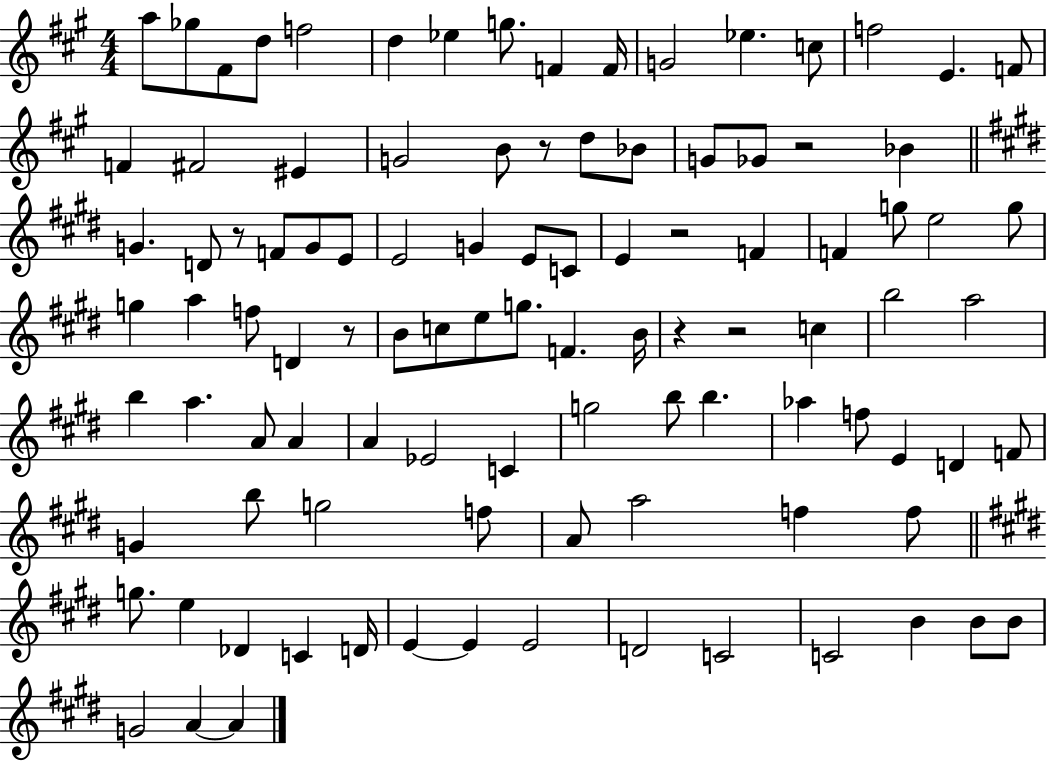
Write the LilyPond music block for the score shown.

{
  \clef treble
  \numericTimeSignature
  \time 4/4
  \key a \major
  a''8 ges''8 fis'8 d''8 f''2 | d''4 ees''4 g''8. f'4 f'16 | g'2 ees''4. c''8 | f''2 e'4. f'8 | \break f'4 fis'2 eis'4 | g'2 b'8 r8 d''8 bes'8 | g'8 ges'8 r2 bes'4 | \bar "||" \break \key e \major g'4. d'8 r8 f'8 g'8 e'8 | e'2 g'4 e'8 c'8 | e'4 r2 f'4 | f'4 g''8 e''2 g''8 | \break g''4 a''4 f''8 d'4 r8 | b'8 c''8 e''8 g''8. f'4. b'16 | r4 r2 c''4 | b''2 a''2 | \break b''4 a''4. a'8 a'4 | a'4 ees'2 c'4 | g''2 b''8 b''4. | aes''4 f''8 e'4 d'4 f'8 | \break g'4 b''8 g''2 f''8 | a'8 a''2 f''4 f''8 | \bar "||" \break \key e \major g''8. e''4 des'4 c'4 d'16 | e'4~ e'4 e'2 | d'2 c'2 | c'2 b'4 b'8 b'8 | \break g'2 a'4~ a'4 | \bar "|."
}